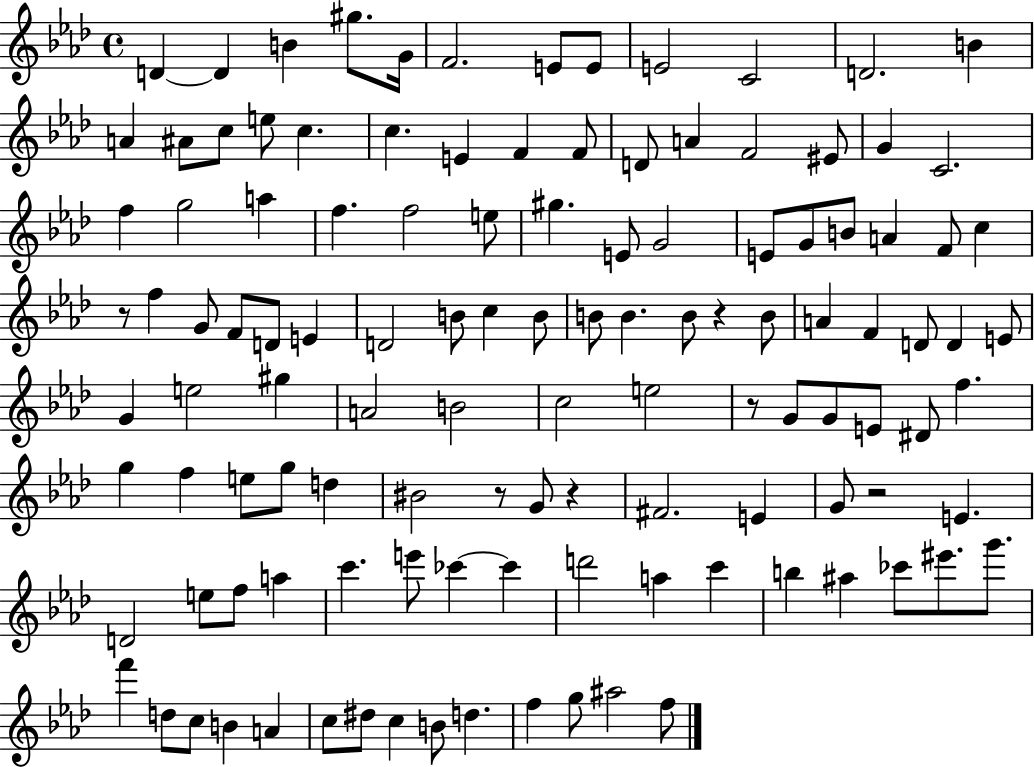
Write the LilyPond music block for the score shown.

{
  \clef treble
  \time 4/4
  \defaultTimeSignature
  \key aes \major
  d'4~ d'4 b'4 gis''8. g'16 | f'2. e'8 e'8 | e'2 c'2 | d'2. b'4 | \break a'4 ais'8 c''8 e''8 c''4. | c''4. e'4 f'4 f'8 | d'8 a'4 f'2 eis'8 | g'4 c'2. | \break f''4 g''2 a''4 | f''4. f''2 e''8 | gis''4. e'8 g'2 | e'8 g'8 b'8 a'4 f'8 c''4 | \break r8 f''4 g'8 f'8 d'8 e'4 | d'2 b'8 c''4 b'8 | b'8 b'4. b'8 r4 b'8 | a'4 f'4 d'8 d'4 e'8 | \break g'4 e''2 gis''4 | a'2 b'2 | c''2 e''2 | r8 g'8 g'8 e'8 dis'8 f''4. | \break g''4 f''4 e''8 g''8 d''4 | bis'2 r8 g'8 r4 | fis'2. e'4 | g'8 r2 e'4. | \break d'2 e''8 f''8 a''4 | c'''4. e'''8 ces'''4~ ces'''4 | d'''2 a''4 c'''4 | b''4 ais''4 ces'''8 eis'''8. g'''8. | \break f'''4 d''8 c''8 b'4 a'4 | c''8 dis''8 c''4 b'8 d''4. | f''4 g''8 ais''2 f''8 | \bar "|."
}